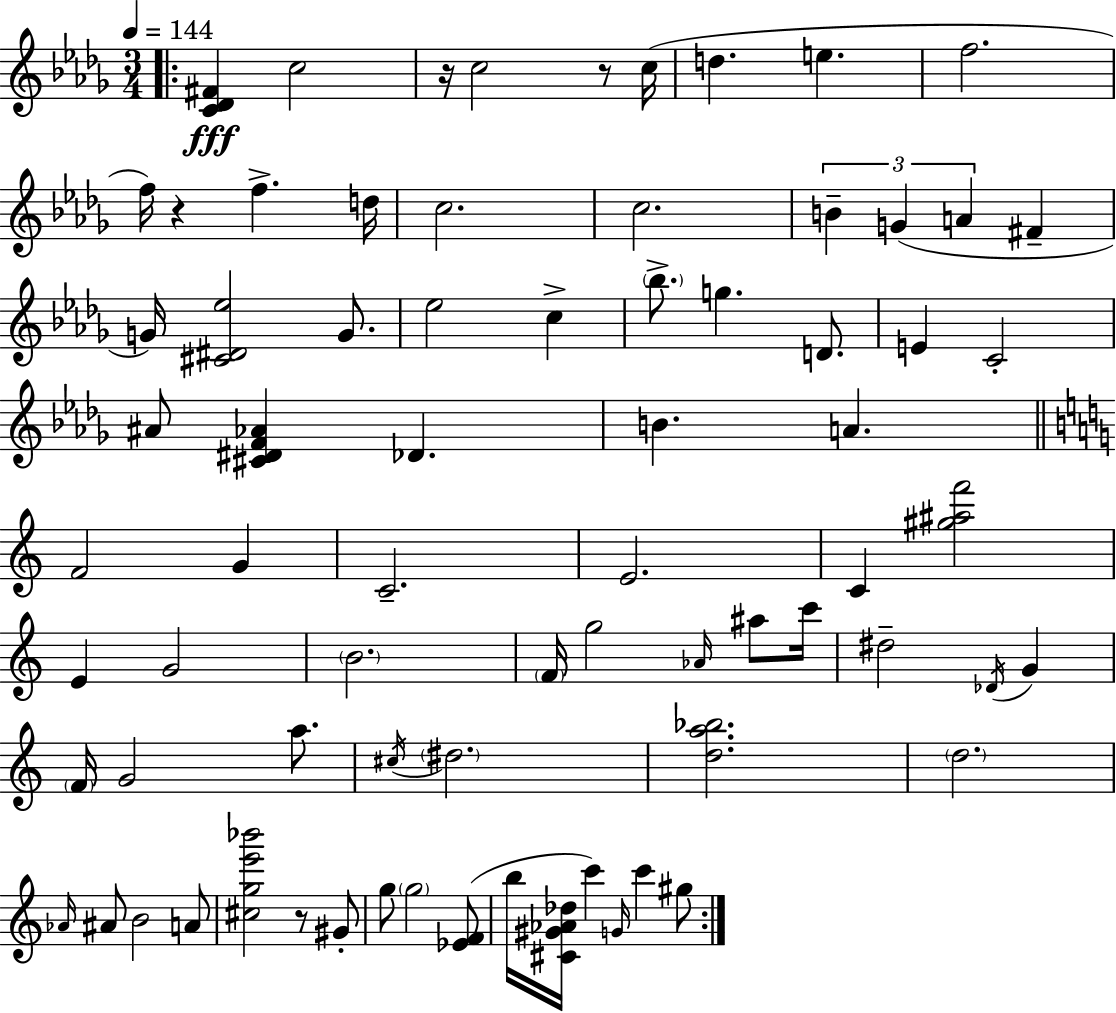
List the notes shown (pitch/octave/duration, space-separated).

[C4,Db4,F#4]/q C5/h R/s C5/h R/e C5/s D5/q. E5/q. F5/h. F5/s R/q F5/q. D5/s C5/h. C5/h. 3(B4/q G4/q A4/q) F#4/q G4/s [C#4,D#4,Eb5]/h G4/e. Eb5/h C5/q Bb5/e. G5/q. D4/e. E4/q C4/h A#4/e [C#4,D#4,F4,Ab4]/q Db4/q. B4/q. A4/q. F4/h G4/q C4/h. E4/h. C4/q [G#5,A#5,F6]/h E4/q G4/h B4/h. F4/s G5/h {Ab4/s} A#5/e C6/s D#5/h {Db4/s} G4/q F4/s G4/h A5/e. {C#5/s} D#5/h. [D5,A5,Bb5]/h. D5/h. {Ab4/s} A#4/e B4/h A4/e [C#5,G5,E6,Bb6]/h R/e G#4/e G5/e G5/h [Eb4,F4]/e B5/s [C#4,G#4,Ab4,Db5]/s C6/q {G4/s} C6/q G#5/e